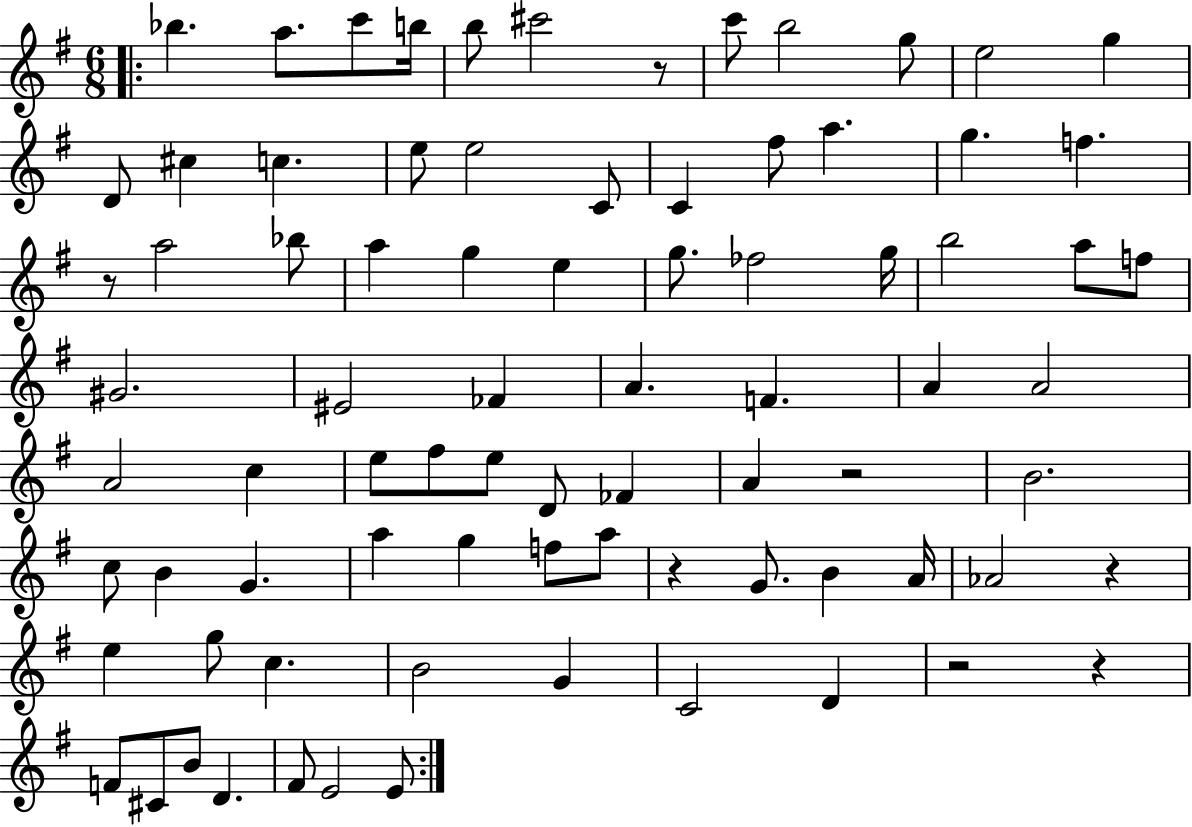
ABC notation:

X:1
T:
M:6/8
L:1/8
K:G
|: _b3 a3/2 c' =b/2 | b ^c'4 z | c' b4 g | e4 g2 |
D ^c2 =c3 | e e4 C | C2 f a3 | g3 =f3 |
z a4 _b | a2 g2 e2 | g3/2 _f4 g/2 | b4 a =f |
^G6 | ^E4 _F2 | A3 =F3 | A2 A4 |
A4 c2 | e f e D _F2 | A2 z4 | B6 |
c B2 G3 | a2 g2 =f a | z2 G3/2 B2 A/2 | _A4 z2 |
e2 g c3 | B4 G2 | C4 D2 | z4 z2 |
=F ^C B D3 | F E4 E :|